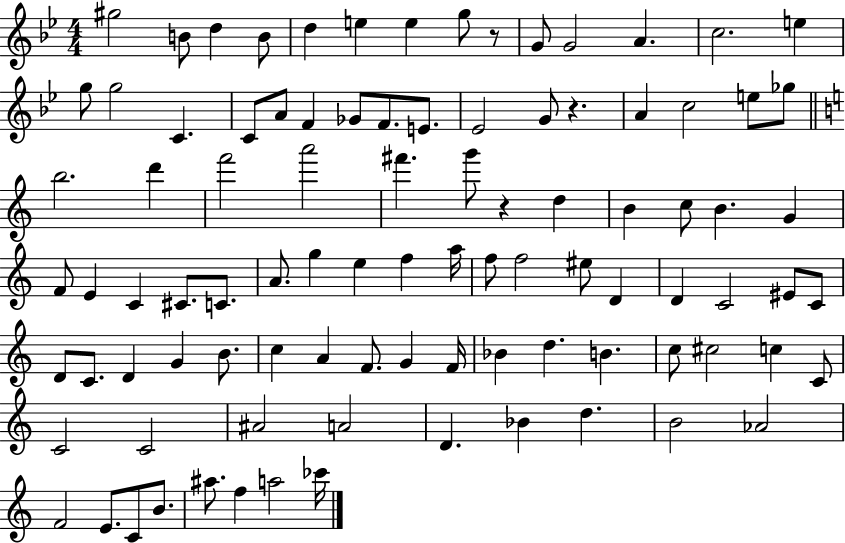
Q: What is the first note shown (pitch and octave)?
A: G#5